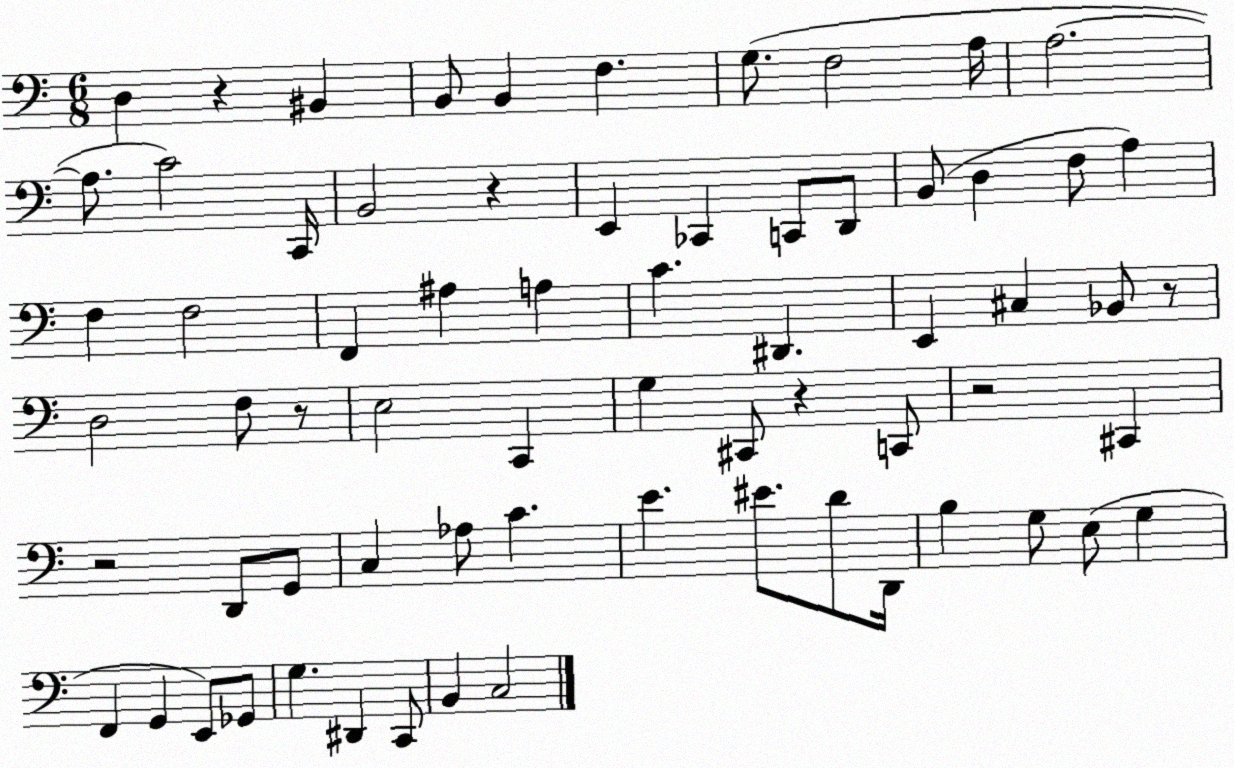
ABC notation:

X:1
T:
M:6/8
L:1/8
K:C clef=bass
D,2 z2 ^B,,2 | B,, B,,2 F,3 | (G,3/2 F,4 A,/2 | A,6- |
A,3/2 C4) C,,/2 | B,,4 z2 | E,,2 _C,,2 =C,, D,, | (B,, D,2 F, A,2) |
F,2 F,4 | F,,2 ^A,2 =A,2 | C3 ^D,,3 | E,,2 ^C,2 _B,, z |
D,4 F, z | E,4 C,,2 | G,2 ^C,, z2 =C,, | z4 ^C,,2 |
z4 D,, G,, | C,2 _A, C3 | E3 ^E3/2 D D,,/2 | B,2 G, (E, G,2 |
F,,2 G,,2 E,,) _G,, | G,3 ^D,,2 C,, | B,,2 C,4 |]